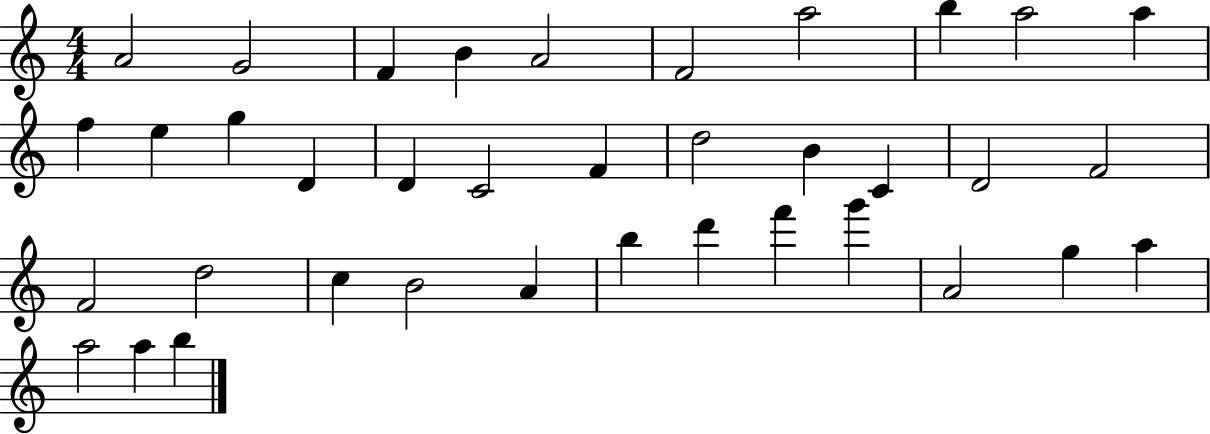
A4/h G4/h F4/q B4/q A4/h F4/h A5/h B5/q A5/h A5/q F5/q E5/q G5/q D4/q D4/q C4/h F4/q D5/h B4/q C4/q D4/h F4/h F4/h D5/h C5/q B4/h A4/q B5/q D6/q F6/q G6/q A4/h G5/q A5/q A5/h A5/q B5/q